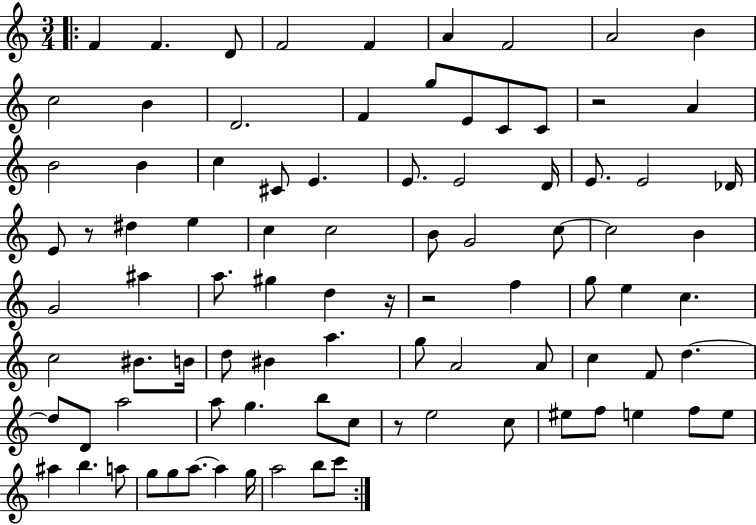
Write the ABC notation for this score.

X:1
T:
M:3/4
L:1/8
K:C
|: F2 F3 D | F4 F2 | A2 F4 | A4 B2 |
c4 B2 | D6 | F2 g E C C | z4 A2 |
B4 B2 | c2 ^C E3 | E3/2 E4 D/2 | E3/2 E4 _D/2 |
E z ^d2 e2 | c2 c4 | B G4 c- | c4 B2 |
G4 ^a2 | a3/2 ^g2 d2 z/2 | z4 f2 | g e2 c3 |
c4 ^B3/2 =B/2 | d ^B2 a3 | g A4 A | c2 F d3- |
d D a4 | a g3 b c | z e4 c | ^e f =e2 f =e |
^a2 b3 =a | g g a3/2- a2 g/2 | a4 b c' :|